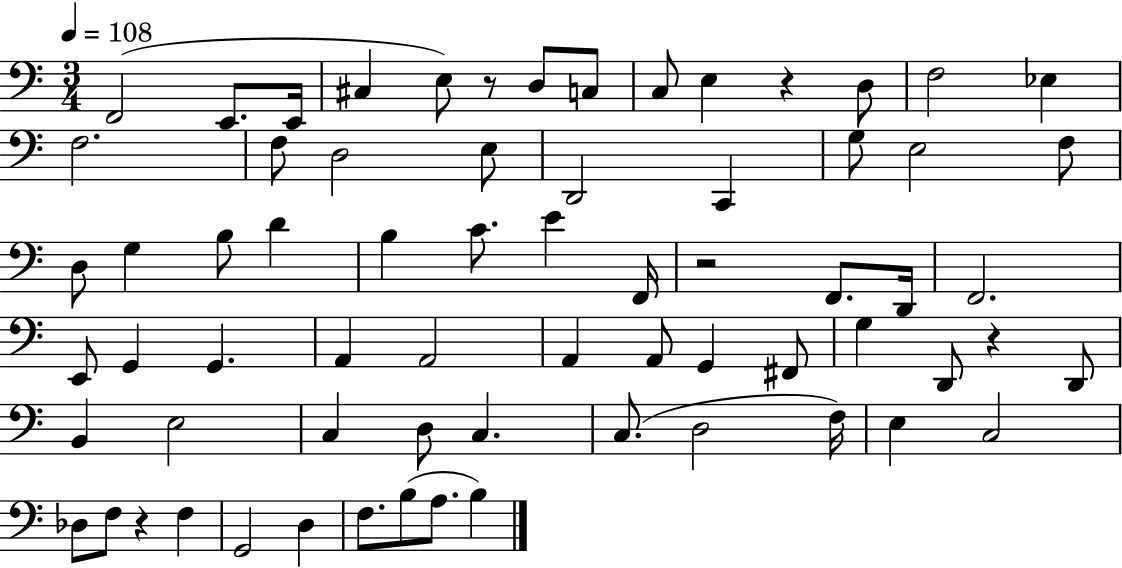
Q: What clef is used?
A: bass